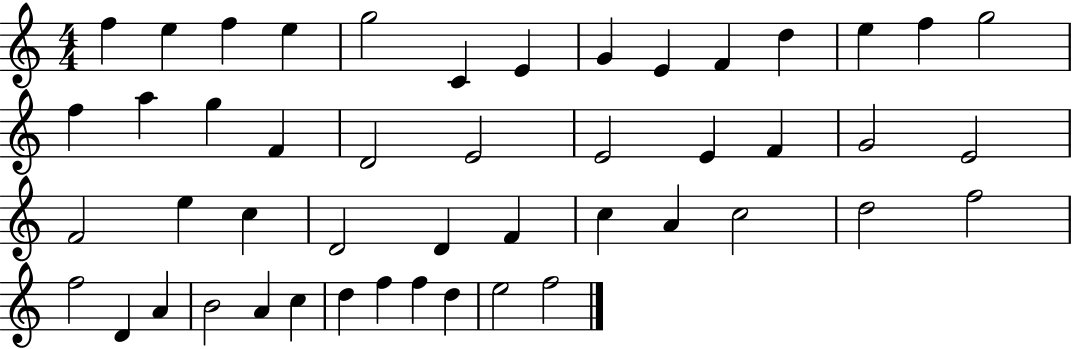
F5/q E5/q F5/q E5/q G5/h C4/q E4/q G4/q E4/q F4/q D5/q E5/q F5/q G5/h F5/q A5/q G5/q F4/q D4/h E4/h E4/h E4/q F4/q G4/h E4/h F4/h E5/q C5/q D4/h D4/q F4/q C5/q A4/q C5/h D5/h F5/h F5/h D4/q A4/q B4/h A4/q C5/q D5/q F5/q F5/q D5/q E5/h F5/h